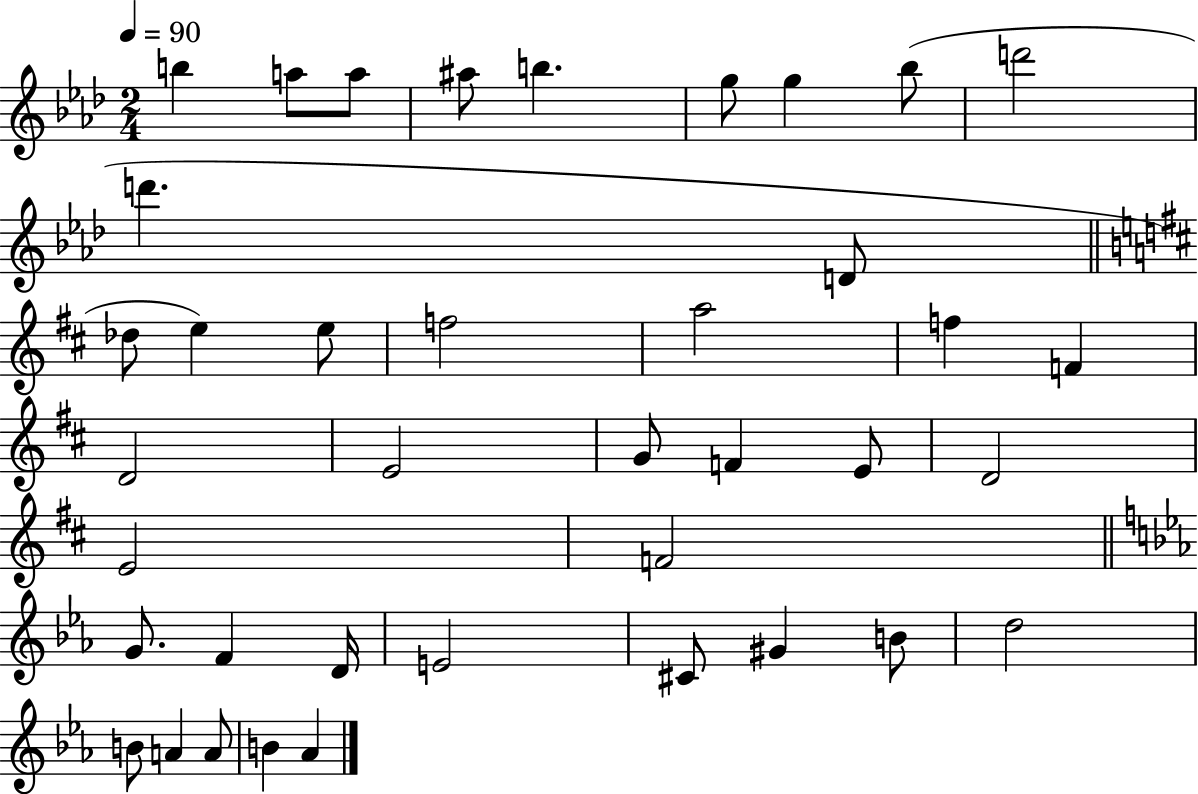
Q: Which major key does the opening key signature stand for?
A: Ab major